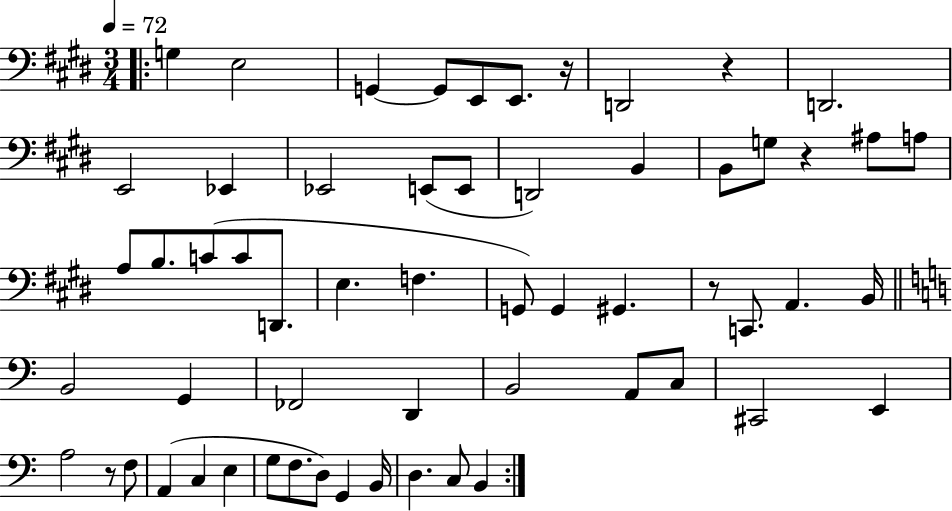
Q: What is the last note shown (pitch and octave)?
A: B2